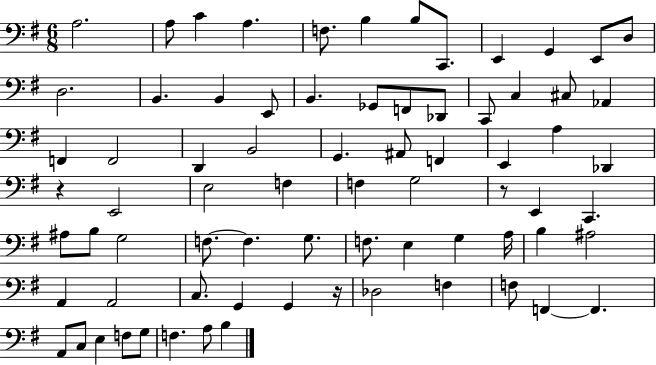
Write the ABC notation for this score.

X:1
T:
M:6/8
L:1/8
K:G clef=bass
A,6 | A, C2 A,3 | =F,3/2 B,2 B, C,,3/2 | E,,2 G,,2 E,, D, |
D,6 | B,,3 B,,2 E,, | B,,3 _G,, =F,, _D,, | C,, C,2 ^C, _A,,2 |
=F,,2 =F,,4 | D,,2 B,,4 | G,,3 ^A,, =F,,2 | E,,2 A,2 _D,,2 |
z2 E,,4 | E,4 =F,2 | =F,2 G,4 | z E,,2 C,,3 |
^A, B, G,4 | =F,3/2- =F,3 G,3/2 | =F,3/2 E,2 G,2 A,/2 | B,2 ^A,4 |
A,,2 A,,4 | C,3/2 G,,2 G,,2 z/2 | _D,4 =F,2 | =F, =F,,2- =F,,3 |
A,, C, E,2 =F, G, | =F,3 A, B,2 |]